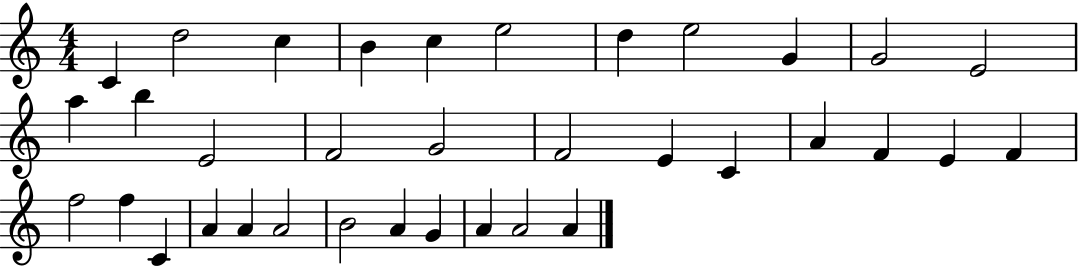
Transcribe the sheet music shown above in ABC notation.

X:1
T:
M:4/4
L:1/8
K:C
C2 d4 c2 | B2 c2 e4 | d2 e4 G2 | G4 E4 |
a2 b2 E4 | F4 G4 | F4 E2 C2 | A2 F2 E2 F2 |
f4 f2 C2 | A2 A2 A4 | B4 A2 G2 | A2 A4 A2 |]